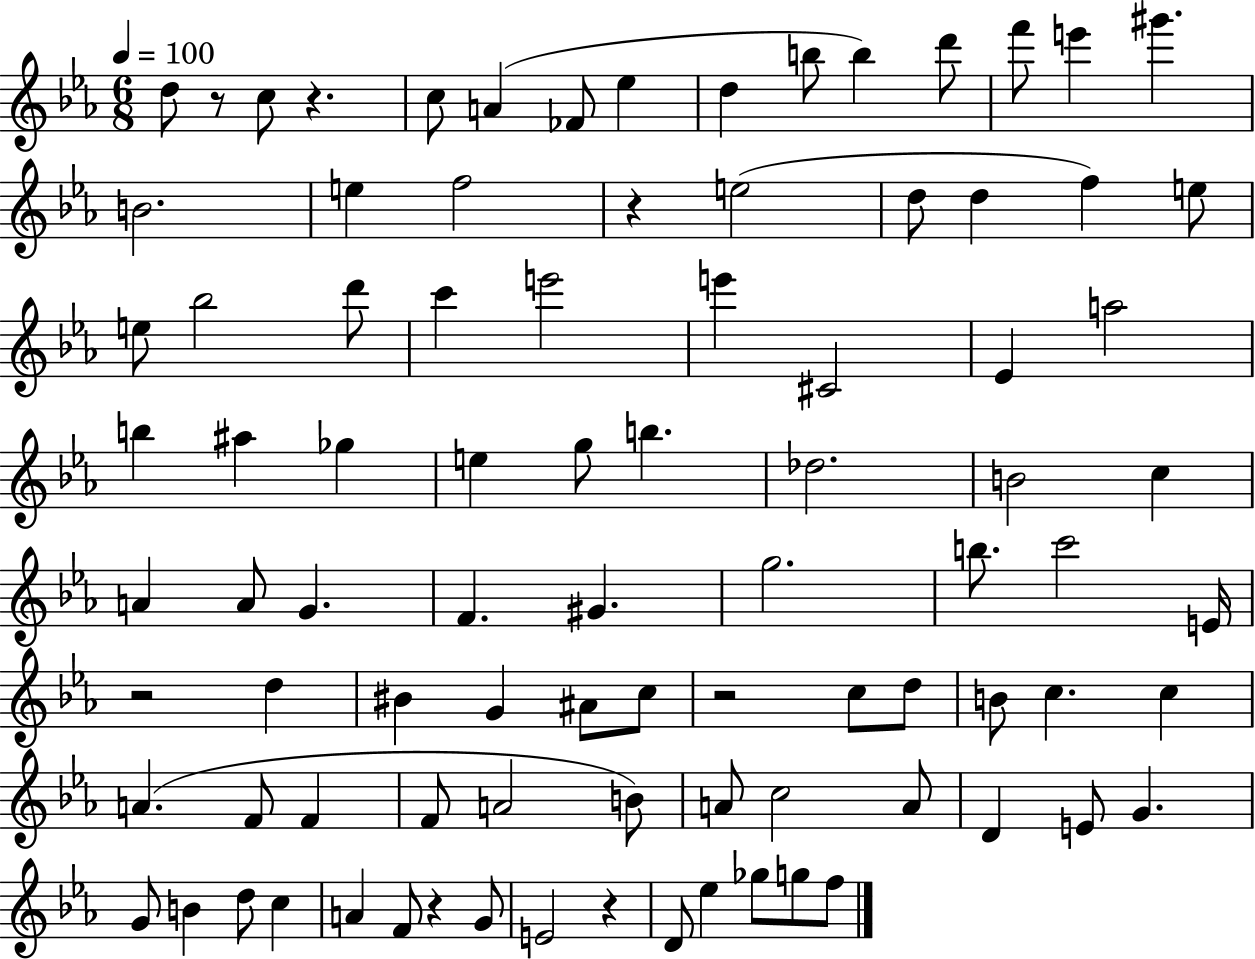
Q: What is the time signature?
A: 6/8